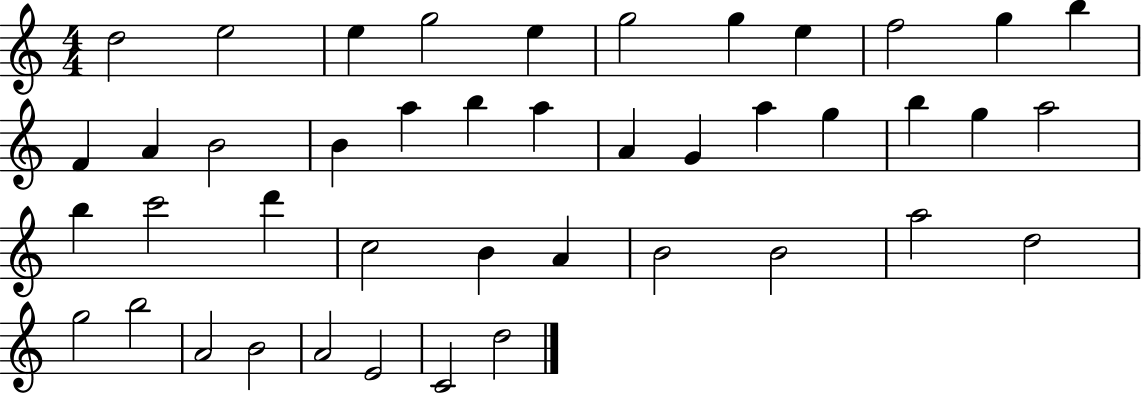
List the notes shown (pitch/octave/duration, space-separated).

D5/h E5/h E5/q G5/h E5/q G5/h G5/q E5/q F5/h G5/q B5/q F4/q A4/q B4/h B4/q A5/q B5/q A5/q A4/q G4/q A5/q G5/q B5/q G5/q A5/h B5/q C6/h D6/q C5/h B4/q A4/q B4/h B4/h A5/h D5/h G5/h B5/h A4/h B4/h A4/h E4/h C4/h D5/h